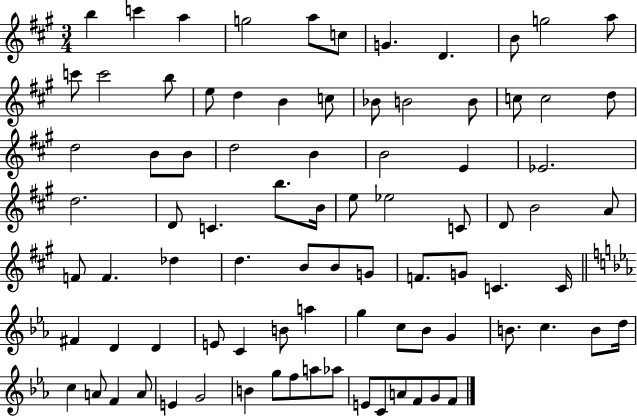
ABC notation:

X:1
T:
M:3/4
L:1/8
K:A
b2 =c'2 a2 | =g4 a =c | =G3 D3 | B =g4 a |
=c' =c'4 b | e d2 B2 =c | _B =B4 =B | =c =c4 d |
d4 B B | d4 B2 | B4 E2 | _E6 |
d6 | D =C3 b3/2 B/2 | e _e4 =C | D B4 A |
=F =F3 _d2 | d3 B B =G | =F3/2 =G =C3 =C/2 ||
K:Eb
^F2 D2 D2 | =E C2 =B =a2 | g2 c B G2 | =B3/2 c3 =B d/2 |
c2 =A F2 =A | =E2 G4 | =B2 g f =a _a | =E C =A F G F |]